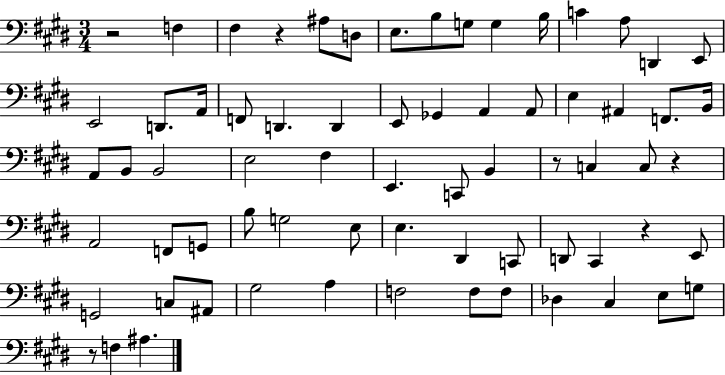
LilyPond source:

{
  \clef bass
  \numericTimeSignature
  \time 3/4
  \key e \major
  r2 f4 | fis4 r4 ais8 d8 | e8. b8 g8 g4 b16 | c'4 a8 d,4 e,8 | \break e,2 d,8. a,16 | f,8 d,4. d,4 | e,8 ges,4 a,4 a,8 | e4 ais,4 f,8. b,16 | \break a,8 b,8 b,2 | e2 fis4 | e,4. c,8 b,4 | r8 c4 c8 r4 | \break a,2 f,8 g,8 | b8 g2 e8 | e4. dis,4 c,8 | d,8 cis,4 r4 e,8 | \break g,2 c8 ais,8 | gis2 a4 | f2 f8 f8 | des4 cis4 e8 g8 | \break r8 f4 ais4. | \bar "|."
}